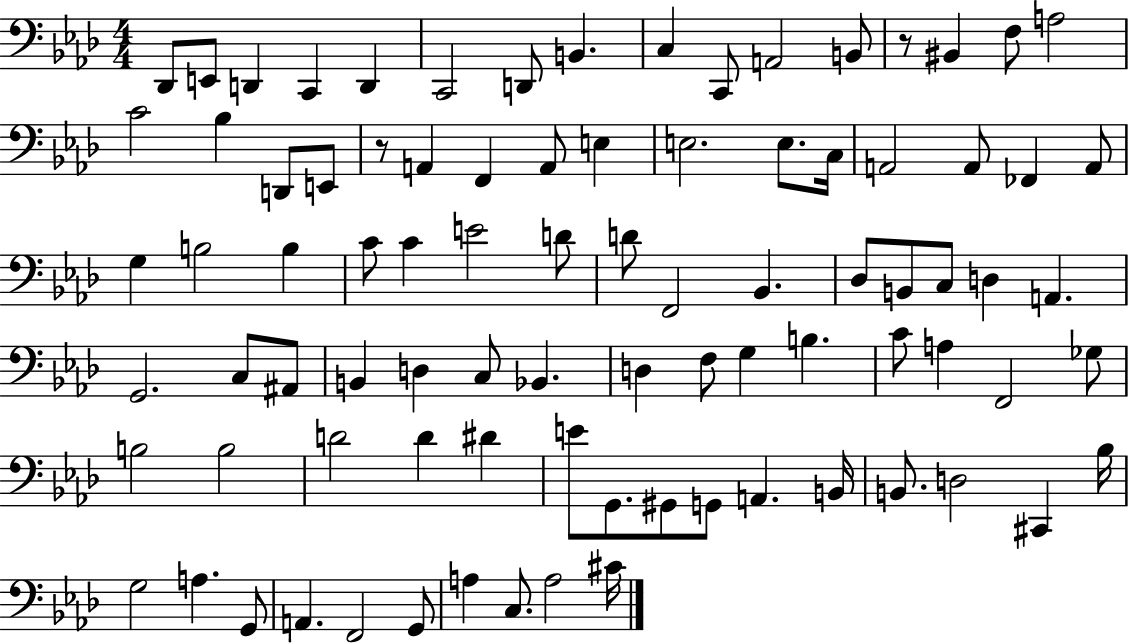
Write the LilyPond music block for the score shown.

{
  \clef bass
  \numericTimeSignature
  \time 4/4
  \key aes \major
  des,8 e,8 d,4 c,4 d,4 | c,2 d,8 b,4. | c4 c,8 a,2 b,8 | r8 bis,4 f8 a2 | \break c'2 bes4 d,8 e,8 | r8 a,4 f,4 a,8 e4 | e2. e8. c16 | a,2 a,8 fes,4 a,8 | \break g4 b2 b4 | c'8 c'4 e'2 d'8 | d'8 f,2 bes,4. | des8 b,8 c8 d4 a,4. | \break g,2. c8 ais,8 | b,4 d4 c8 bes,4. | d4 f8 g4 b4. | c'8 a4 f,2 ges8 | \break b2 b2 | d'2 d'4 dis'4 | e'8 g,8. gis,8 g,8 a,4. b,16 | b,8. d2 cis,4 bes16 | \break g2 a4. g,8 | a,4. f,2 g,8 | a4 c8. a2 cis'16 | \bar "|."
}